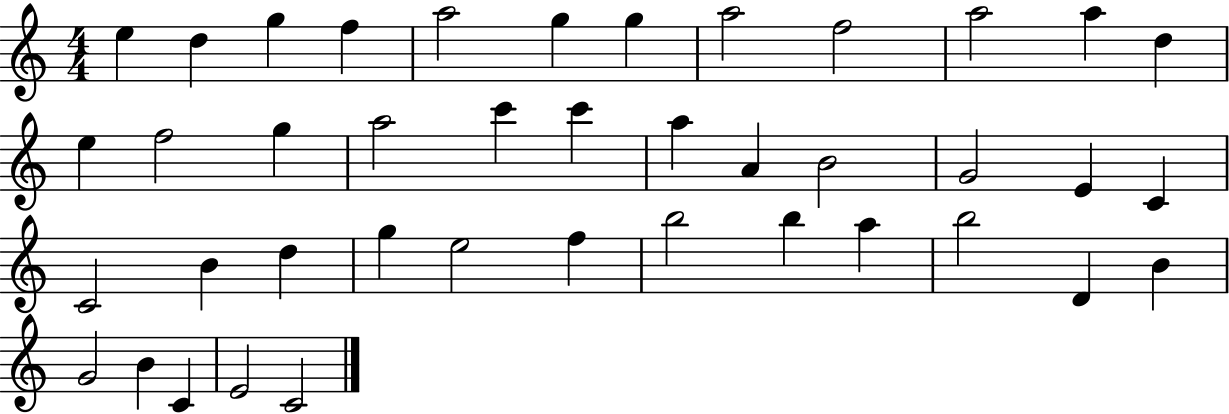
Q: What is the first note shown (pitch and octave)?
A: E5